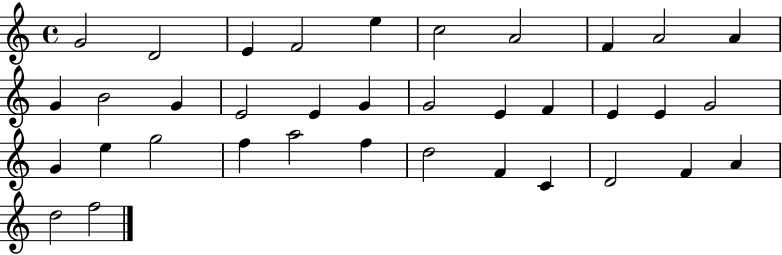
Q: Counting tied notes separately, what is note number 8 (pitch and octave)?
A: F4